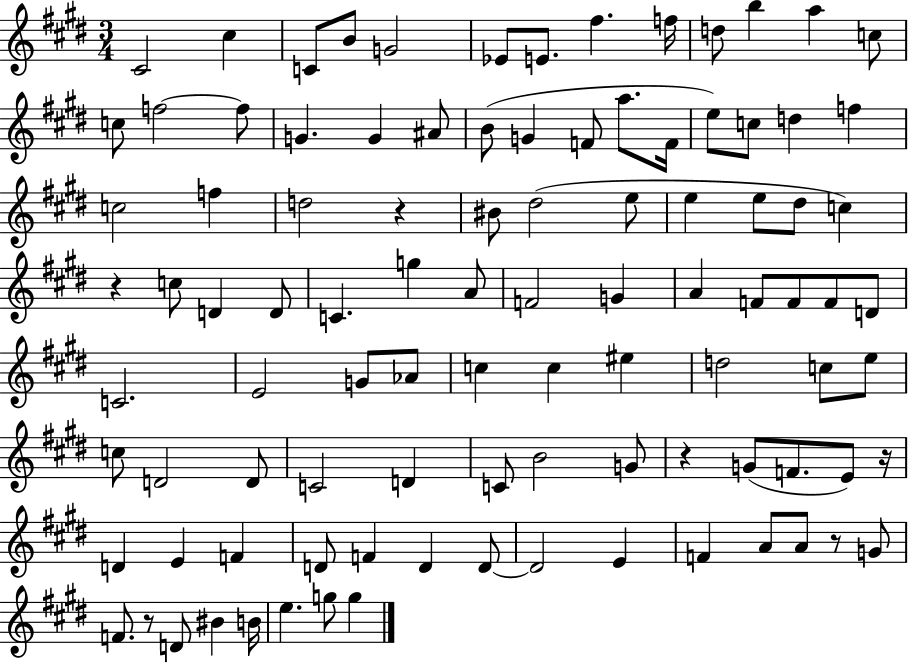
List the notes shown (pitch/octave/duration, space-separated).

C#4/h C#5/q C4/e B4/e G4/h Eb4/e E4/e. F#5/q. F5/s D5/e B5/q A5/q C5/e C5/e F5/h F5/e G4/q. G4/q A#4/e B4/e G4/q F4/e A5/e. F4/s E5/e C5/e D5/q F5/q C5/h F5/q D5/h R/q B#4/e D#5/h E5/e E5/q E5/e D#5/e C5/q R/q C5/e D4/q D4/e C4/q. G5/q A4/e F4/h G4/q A4/q F4/e F4/e F4/e D4/e C4/h. E4/h G4/e Ab4/e C5/q C5/q E#5/q D5/h C5/e E5/e C5/e D4/h D4/e C4/h D4/q C4/e B4/h G4/e R/q G4/e F4/e. E4/e R/s D4/q E4/q F4/q D4/e F4/q D4/q D4/e D4/h E4/q F4/q A4/e A4/e R/e G4/e F4/e. R/e D4/e B#4/q B4/s E5/q. G5/e G5/q